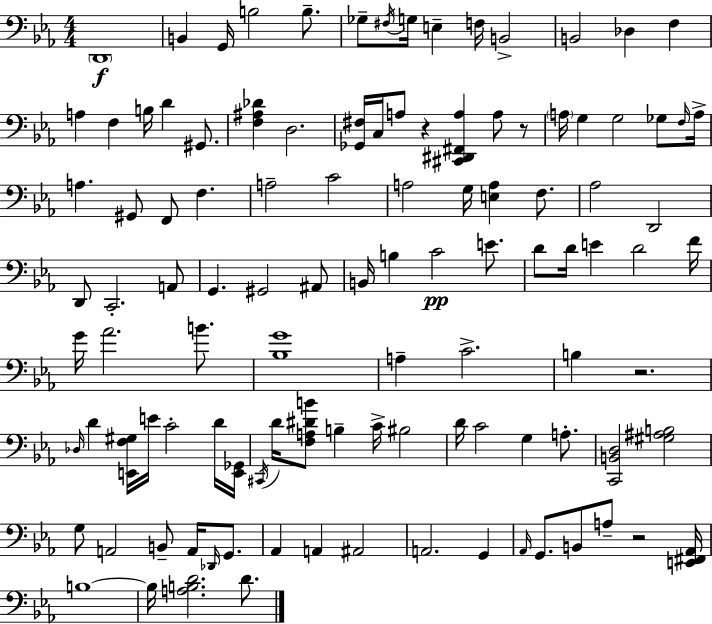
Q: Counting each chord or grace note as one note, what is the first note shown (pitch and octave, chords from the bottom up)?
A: D2